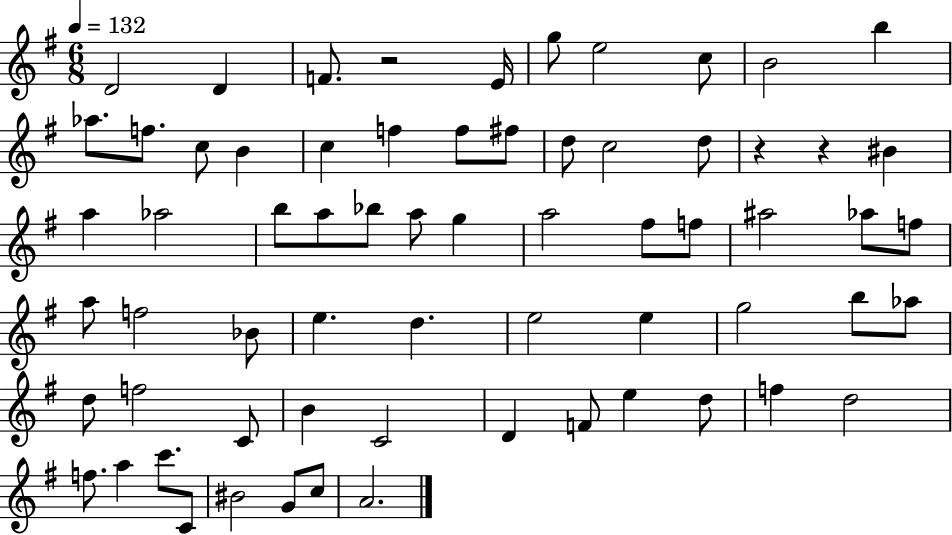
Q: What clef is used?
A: treble